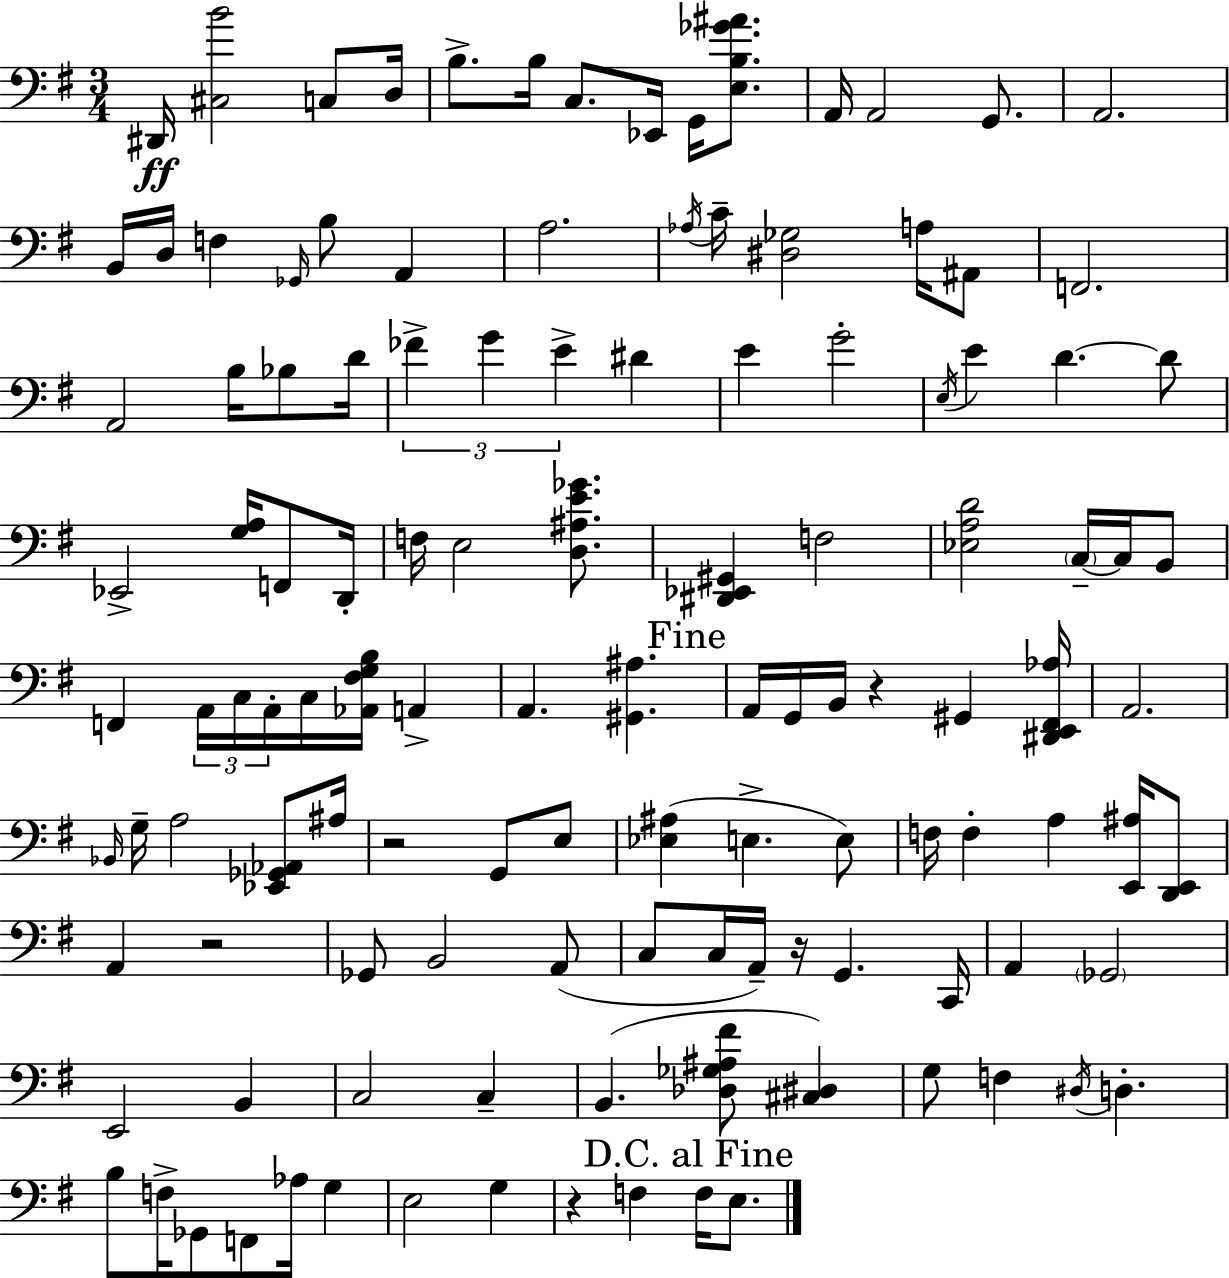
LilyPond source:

{
  \clef bass
  \numericTimeSignature
  \time 3/4
  \key e \minor
  dis,16\ff <cis b'>2 c8 d16 | b8.-> b16 c8. ees,16 g,16 <e b ges' ais'>8. | a,16 a,2 g,8. | a,2. | \break b,16 d16 f4 \grace { ges,16 } b8 a,4 | a2. | \acciaccatura { aes16 } c'16-- <dis ges>2 a16 ais,8 | f,2. | \break a,2 b16 bes8 d'16 | \tuplet 3/2 { fes'4-> g'4 e'4-> } dis'4 | e'4 g'2-. | \acciaccatura { e16 } e'4 d'4.~ d'8 | \break ees,2-> <g a>16 f,8 d,16-. | f16 e2 <d ais e' ges'>8. | <dis, ees, gis,>4 f2 | <ees a d'>2 \parenthesize c16--~ c16 b,8 | \break f,4 \tuplet 3/2 { a,16 c16 a,16-. } c16 <aes, fis g b>16 a,4-> | a,4. <gis, ais>4. | \once \override Score.RehearsalMark.break-visibility = #begin-of-line-invisible \once \override Score.RehearsalMark.self-alignment-X = #RIGHT \mark "Fine" a,16 g,16 b,16 r4 gis,4 <dis, e, fis, aes>16 | a,2. | \break \grace { bes,16 } g16-- a2 <ees, ges, aes,>8 ais16 | r2 g,8 e8 | <ees ais>4( e4.-> e8) | f16 f4-. a4 <e, ais>16 <d, e,>8 | \break a,4 r2 | ges,8 b,2 a,8( | c8 c16 a,16--) r16 g,4. c,16 | a,4 \parenthesize ges,2 | \break e,2 b,4 | c2 c4-- | b,4.( <des ges ais fis'>8 <cis dis>4) | g8 f4 \acciaccatura { dis16 } d4.-. | \break b8 f16-> ges,8 f,8 aes16 g4 | e2 g4 | r4 f4 f16 e8. | \once \override Score.RehearsalMark.break-visibility = #begin-of-line-invisible \once \override Score.RehearsalMark.self-alignment-X = #RIGHT \mark "D.C. al Fine" \bar "|."
}